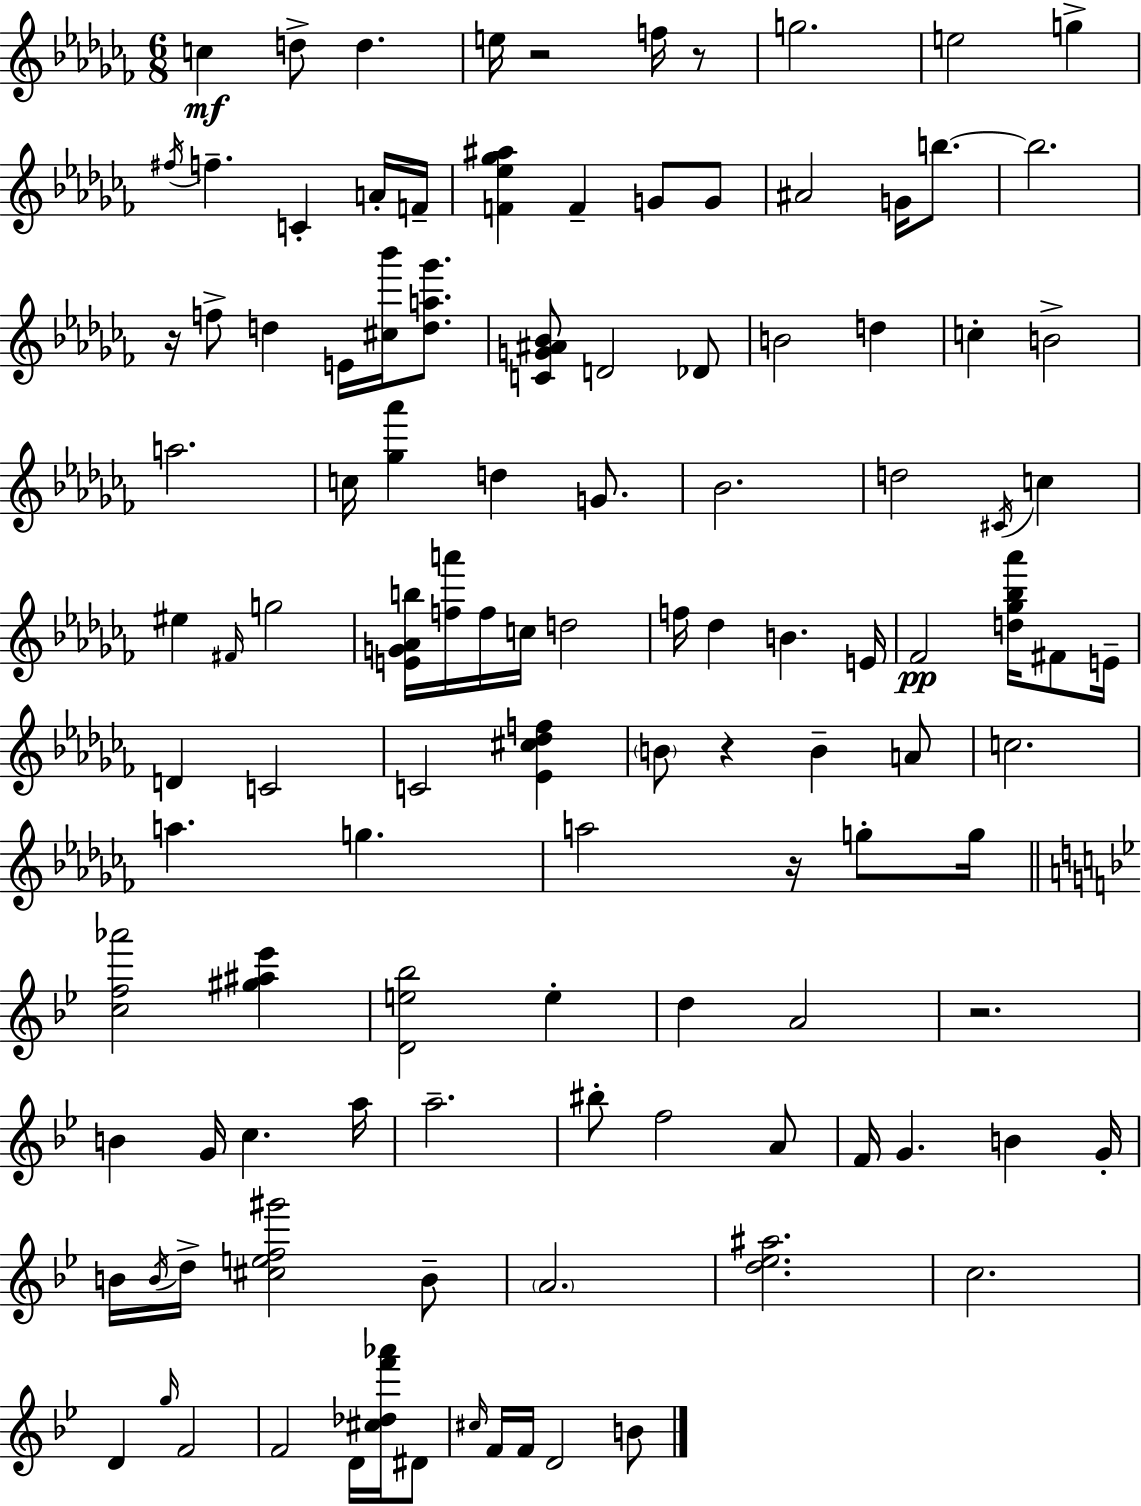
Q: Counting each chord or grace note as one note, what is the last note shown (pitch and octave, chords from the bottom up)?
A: B4